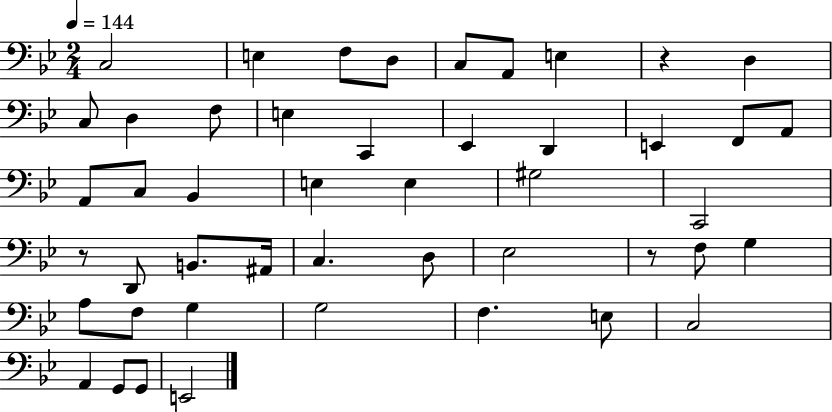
C3/h E3/q F3/e D3/e C3/e A2/e E3/q R/q D3/q C3/e D3/q F3/e E3/q C2/q Eb2/q D2/q E2/q F2/e A2/e A2/e C3/e Bb2/q E3/q E3/q G#3/h C2/h R/e D2/e B2/e. A#2/s C3/q. D3/e Eb3/h R/e F3/e G3/q A3/e F3/e G3/q G3/h F3/q. E3/e C3/h A2/q G2/e G2/e E2/h